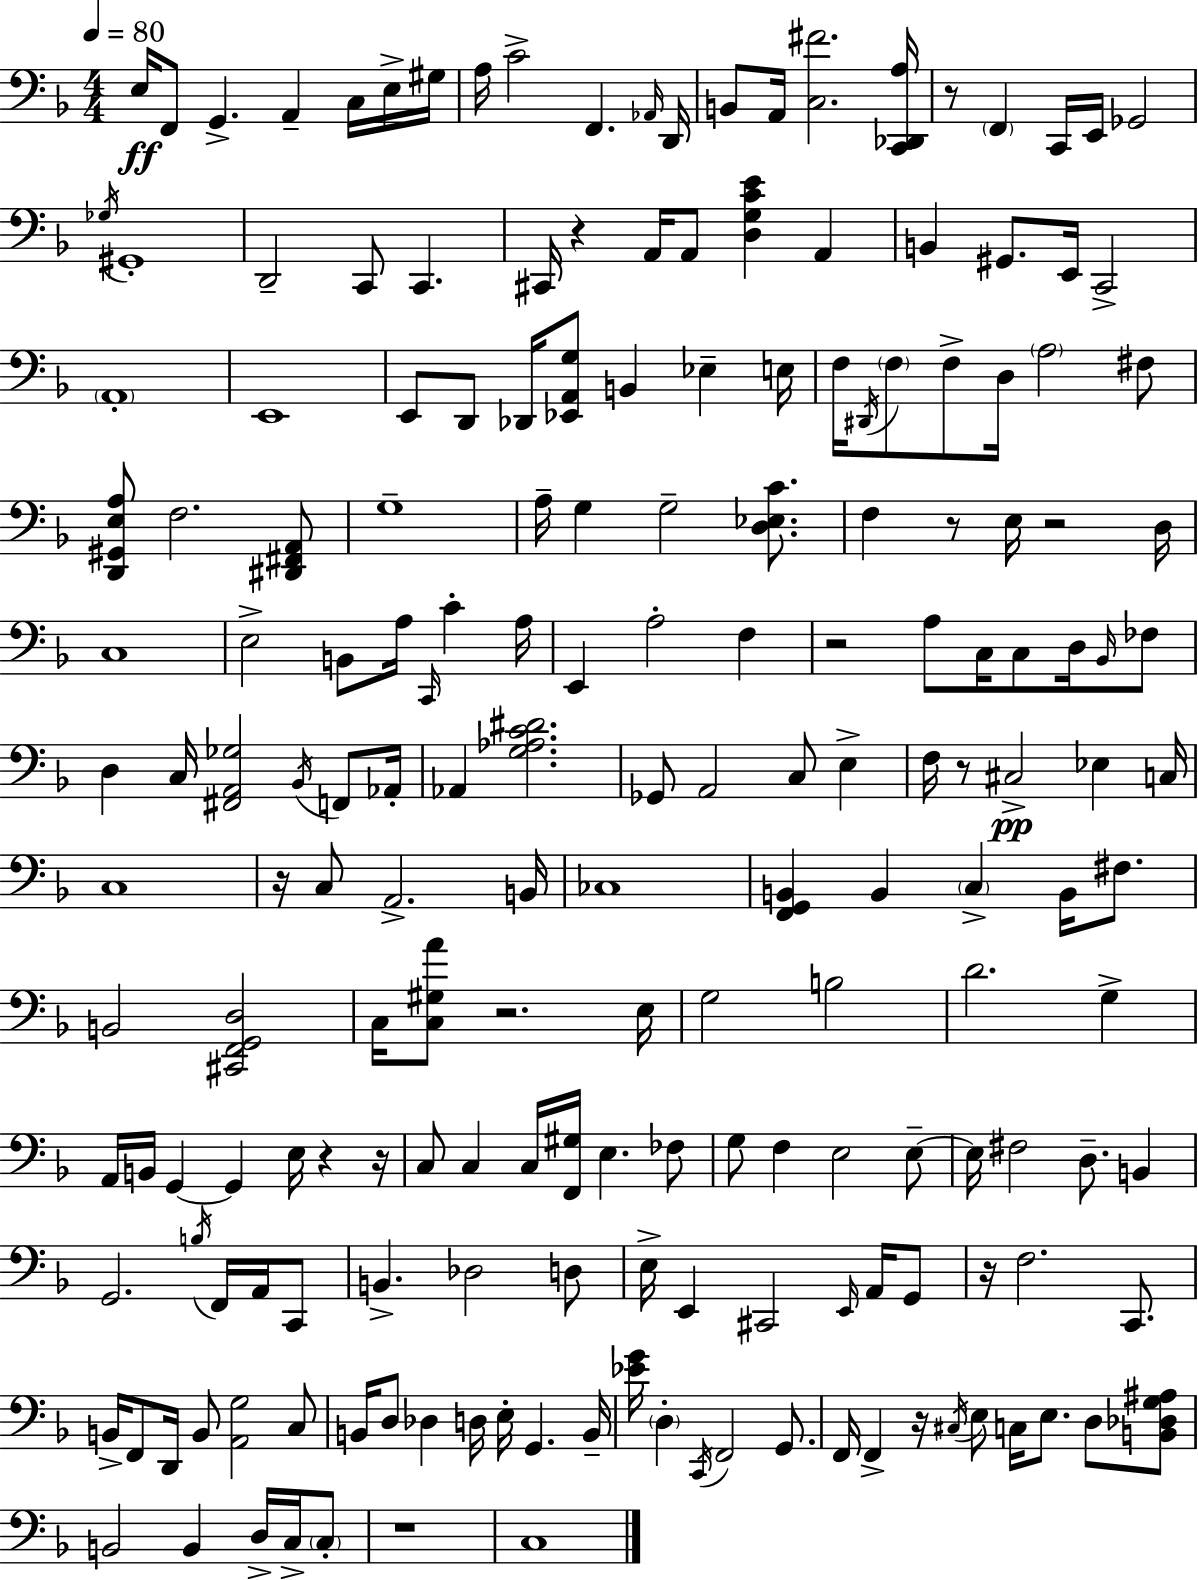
E3/s F2/e G2/q. A2/q C3/s E3/s G#3/s A3/s C4/h F2/q. {Ab2/s} D2/s B2/e A2/s [C3,F#4]/h. [C2,Db2,A3]/s R/e F2/q C2/s E2/s Gb2/h {Gb3/s} G#2/w D2/h C2/e C2/q. C#2/s R/q A2/s A2/e [D3,G3,C4,E4]/q A2/q B2/q G#2/e. E2/s C2/h A2/w E2/w E2/e D2/e Db2/s [Eb2,A2,G3]/e B2/q Eb3/q E3/s F3/s {D#2/s} F3/e F3/e D3/s A3/h F#3/e [D2,G#2,E3,A3]/e F3/h. [D#2,F#2,A2]/e G3/w A3/s G3/q G3/h [D3,Eb3,C4]/e. F3/q R/e E3/s R/h D3/s C3/w E3/h B2/e A3/s {C2/s} C4/q A3/s E2/q A3/h F3/q R/h A3/e C3/s C3/e D3/s {Bb2/s} Fb3/e D3/q C3/s [F#2,A2,Gb3]/h {Bb2/s} F2/e Ab2/s Ab2/q [G3,Ab3,C4,D#4]/h. Gb2/e A2/h C3/e E3/q F3/s R/e C#3/h Eb3/q C3/s C3/w R/s C3/e A2/h. B2/s Cb3/w [F2,G2,B2]/q B2/q C3/q B2/s F#3/e. B2/h [C#2,F2,G2,D3]/h C3/s [C3,G#3,A4]/e R/h. E3/s G3/h B3/h D4/h. G3/q A2/s B2/s G2/q G2/q E3/s R/q R/s C3/e C3/q C3/s [F2,G#3]/s E3/q. Fb3/e G3/e F3/q E3/h E3/e E3/s F#3/h D3/e. B2/q G2/h. {B3/s} F2/s A2/s C2/e B2/q. Db3/h D3/e E3/s E2/q C#2/h {E2/s} A2/s G2/e R/s F3/h. C2/e. B2/s F2/e D2/s B2/e [A2,G3]/h C3/e B2/s D3/e Db3/q D3/s E3/s G2/q. B2/s [Eb4,G4]/s D3/q {C2/s} F2/h G2/e. F2/s F2/q R/s {C#3/s} E3/e C3/s E3/e. D3/e [B2,Db3,G3,A#3]/e B2/h B2/q D3/s C3/s C3/e R/w C3/w